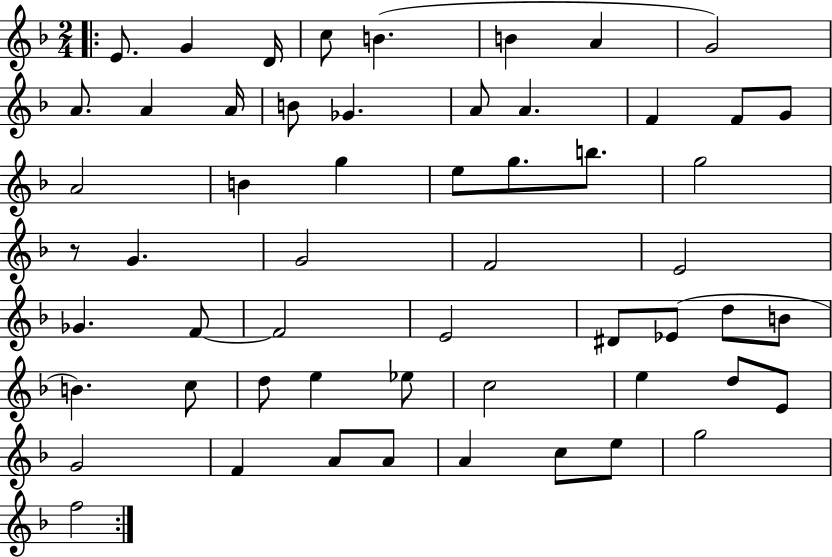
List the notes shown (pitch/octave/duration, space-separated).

E4/e. G4/q D4/s C5/e B4/q. B4/q A4/q G4/h A4/e. A4/q A4/s B4/e Gb4/q. A4/e A4/q. F4/q F4/e G4/e A4/h B4/q G5/q E5/e G5/e. B5/e. G5/h R/e G4/q. G4/h F4/h E4/h Gb4/q. F4/e F4/h E4/h D#4/e Eb4/e D5/e B4/e B4/q. C5/e D5/e E5/q Eb5/e C5/h E5/q D5/e E4/e G4/h F4/q A4/e A4/e A4/q C5/e E5/e G5/h F5/h